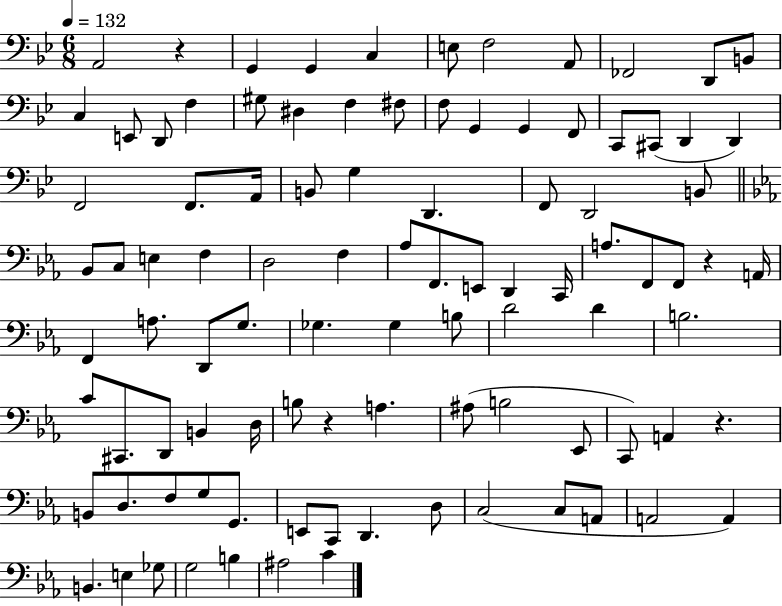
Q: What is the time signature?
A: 6/8